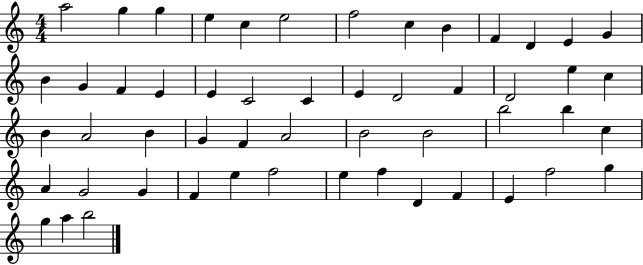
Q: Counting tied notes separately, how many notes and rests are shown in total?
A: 53